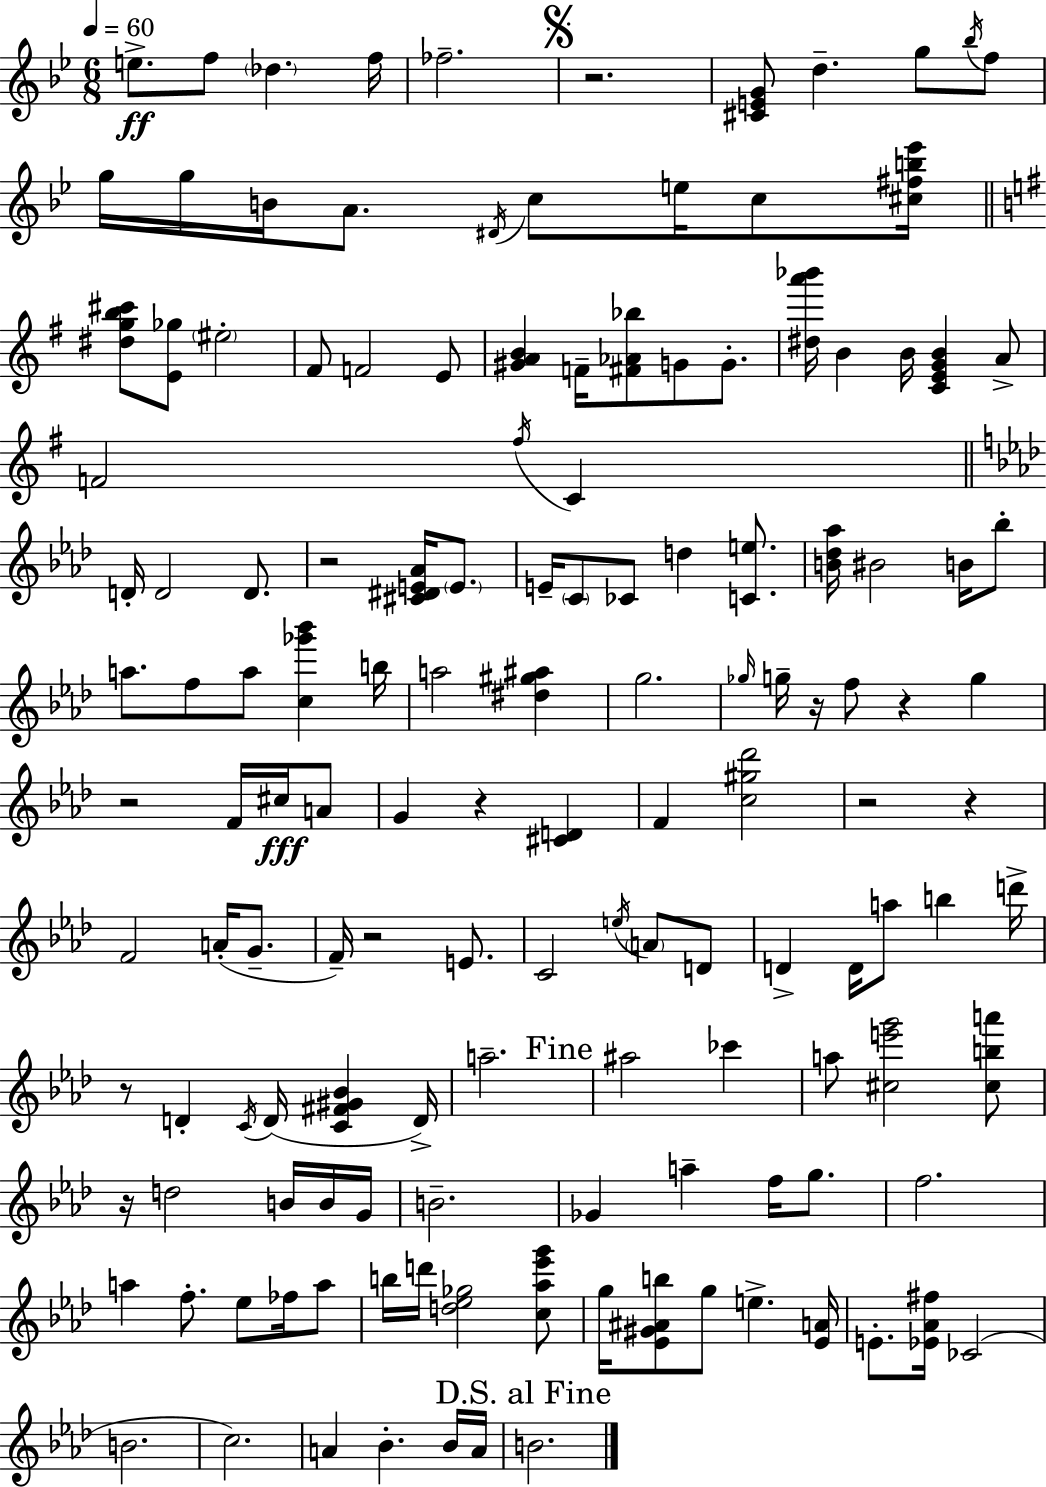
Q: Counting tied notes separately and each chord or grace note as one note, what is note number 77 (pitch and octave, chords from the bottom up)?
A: C4